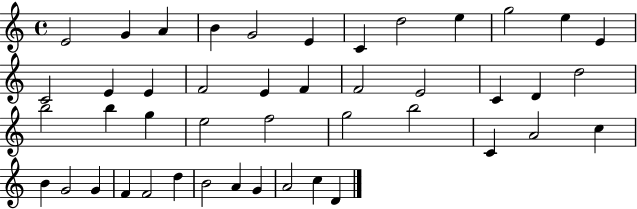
X:1
T:
M:C
L:1/8
K:C
E4 G2 A2 | B2 G4 E2 | C2 d4 e2 | g4 e2 E2 |
C4 E2 E2 | F4 E2 F2 | F4 E4 | C2 D2 d4 |
b4 b2 g2 | e4 f4 | g4 b4 | C2 A4 c2 |
B2 G4 G2 | F2 F4 d2 | B4 A2 G2 | A4 c2 D2 |]